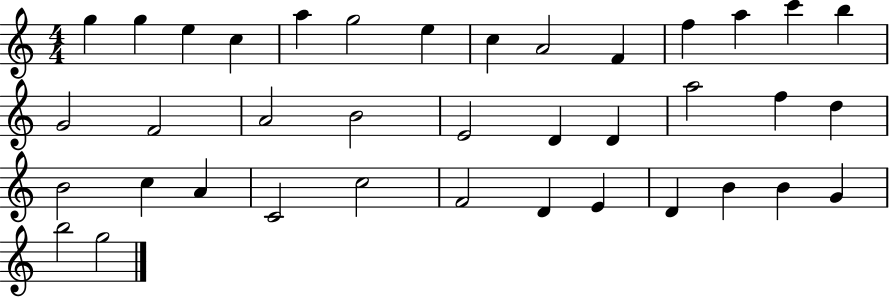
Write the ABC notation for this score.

X:1
T:
M:4/4
L:1/8
K:C
g2 g2 e2 c2 | a2 g4 e2 | c2 A4 F2 | f2 a2 c'2 b2 |
G4 F4 | A4 B4 | E4 D2 D2 | a4 f2 d2 |
B4 c2 A2 | C4 c4 | F4 D2 E2 | D2 B2 B2 G2 |
b4 g4 |]